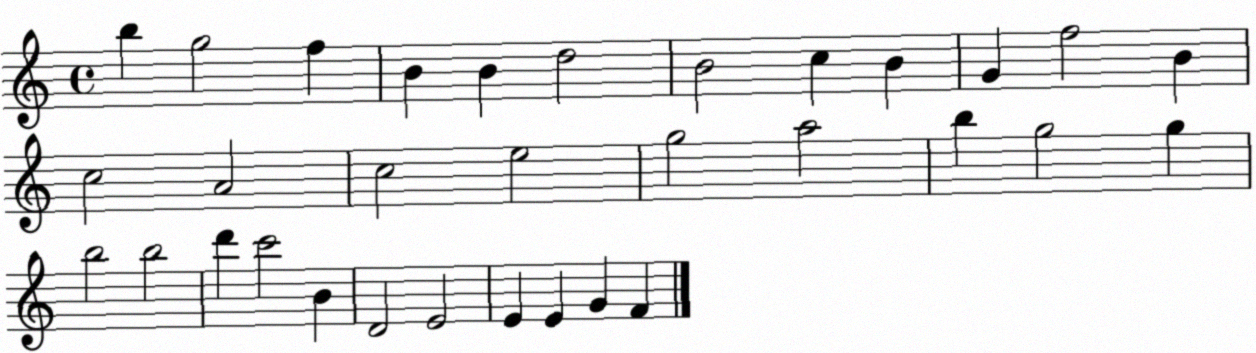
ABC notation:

X:1
T:
M:C
L:1/8
K:C
b2 g4 f2 | B2 B2 d4 | B4 c2 B2 | G2 f4 B2 |
c4 A4 | c4 e4 | g4 a4 | b2 g4 g2 |
b4 b4 | d'2 c'4 B2 | D4 E4 | E2 E2 G2 F2 |]